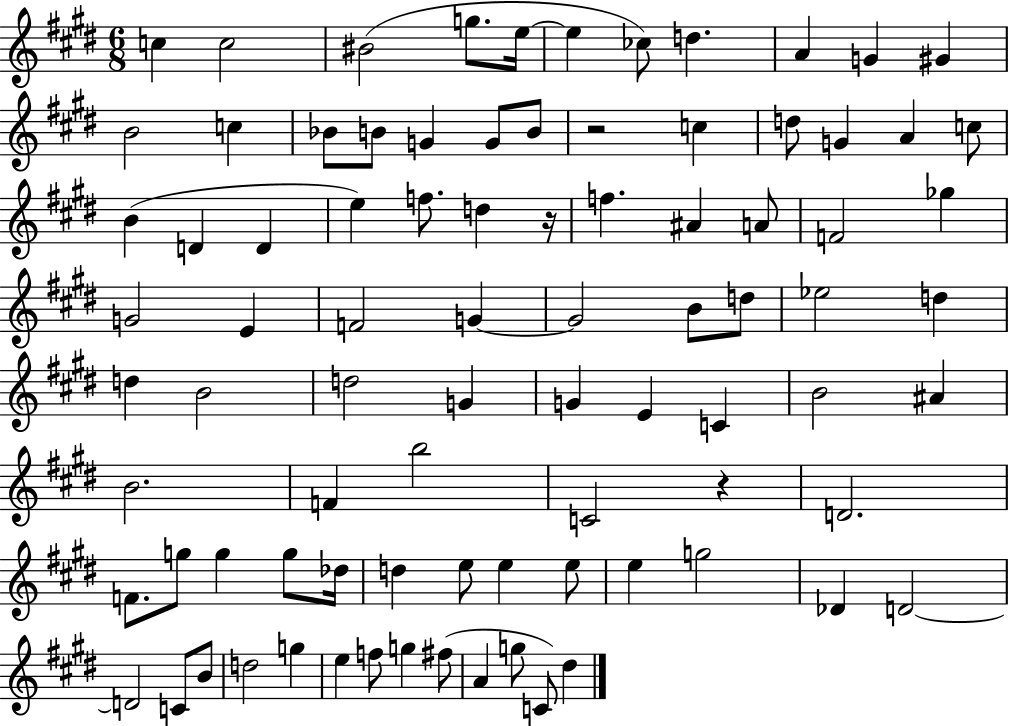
C5/q C5/h B#4/h G5/e. E5/s E5/q Cb5/e D5/q. A4/q G4/q G#4/q B4/h C5/q Bb4/e B4/e G4/q G4/e B4/e R/h C5/q D5/e G4/q A4/q C5/e B4/q D4/q D4/q E5/q F5/e. D5/q R/s F5/q. A#4/q A4/e F4/h Gb5/q G4/h E4/q F4/h G4/q G4/h B4/e D5/e Eb5/h D5/q D5/q B4/h D5/h G4/q G4/q E4/q C4/q B4/h A#4/q B4/h. F4/q B5/h C4/h R/q D4/h. F4/e. G5/e G5/q G5/e Db5/s D5/q E5/e E5/q E5/e E5/q G5/h Db4/q D4/h D4/h C4/e B4/e D5/h G5/q E5/q F5/e G5/q F#5/e A4/q G5/e C4/e D#5/q